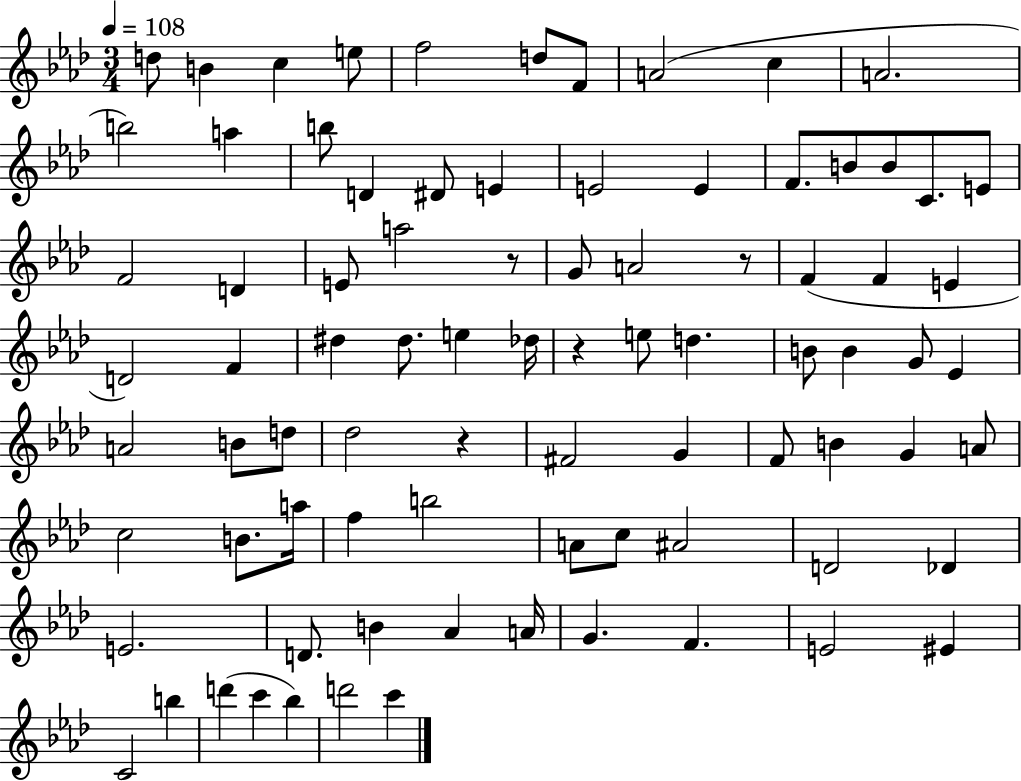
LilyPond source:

{
  \clef treble
  \numericTimeSignature
  \time 3/4
  \key aes \major
  \tempo 4 = 108
  d''8 b'4 c''4 e''8 | f''2 d''8 f'8 | a'2( c''4 | a'2. | \break b''2) a''4 | b''8 d'4 dis'8 e'4 | e'2 e'4 | f'8. b'8 b'8 c'8. e'8 | \break f'2 d'4 | e'8 a''2 r8 | g'8 a'2 r8 | f'4( f'4 e'4 | \break d'2) f'4 | dis''4 dis''8. e''4 des''16 | r4 e''8 d''4. | b'8 b'4 g'8 ees'4 | \break a'2 b'8 d''8 | des''2 r4 | fis'2 g'4 | f'8 b'4 g'4 a'8 | \break c''2 b'8. a''16 | f''4 b''2 | a'8 c''8 ais'2 | d'2 des'4 | \break e'2. | d'8. b'4 aes'4 a'16 | g'4. f'4. | e'2 eis'4 | \break c'2 b''4 | d'''4( c'''4 bes''4) | d'''2 c'''4 | \bar "|."
}